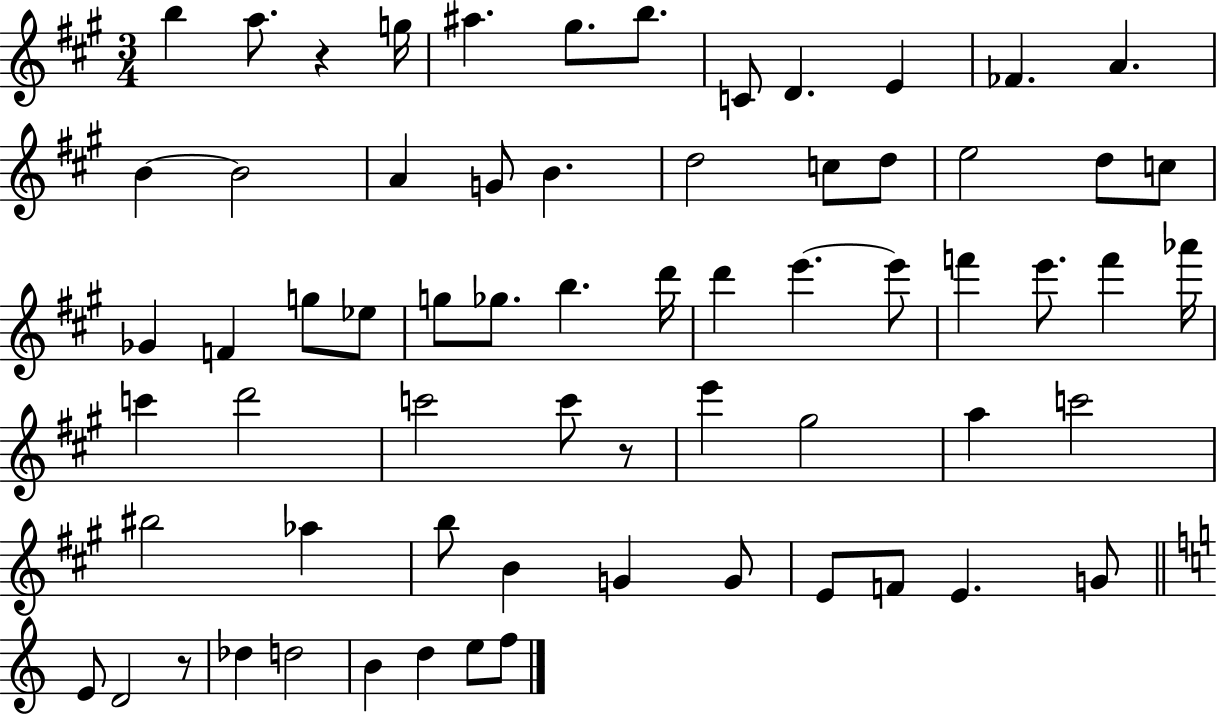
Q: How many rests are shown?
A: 3